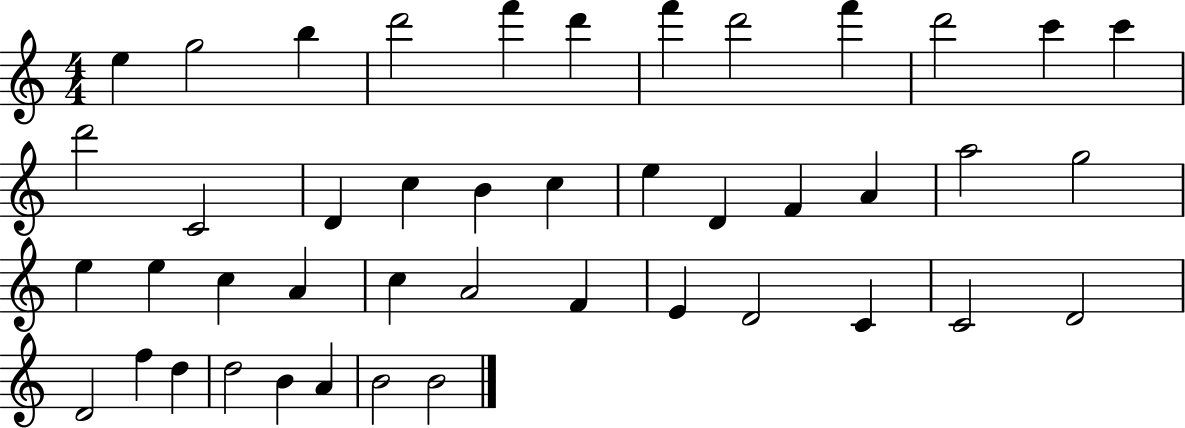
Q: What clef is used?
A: treble